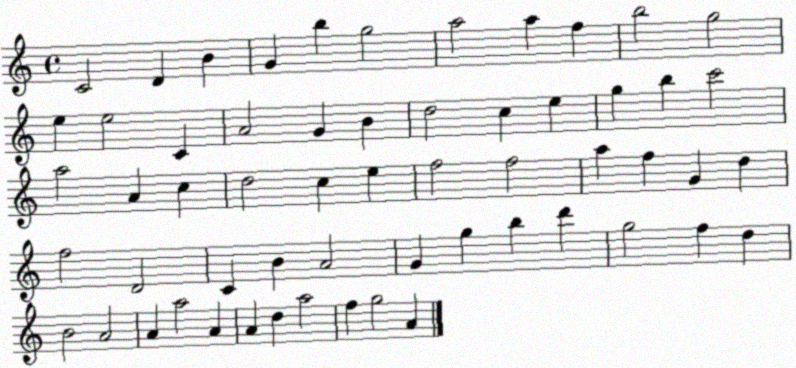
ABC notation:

X:1
T:
M:C
L:1/8
K:C
C4 D2 B2 | G2 b2 g4 | a4 a2 f2 | b4 g4 |
e2 e4 C2 | A4 G2 B2 | d4 c2 e2 | g2 b2 c'4 |
a4 A2 c2 | d4 c2 e2 | f4 f4 | a2 f2 G2 d2 |
f4 D4 | C2 B2 A4 | G2 g2 b2 d'2 | g4 f2 d2 |
B4 A4 | A2 a4 A2 | A2 d2 a4 | f2 g4 A2 |]